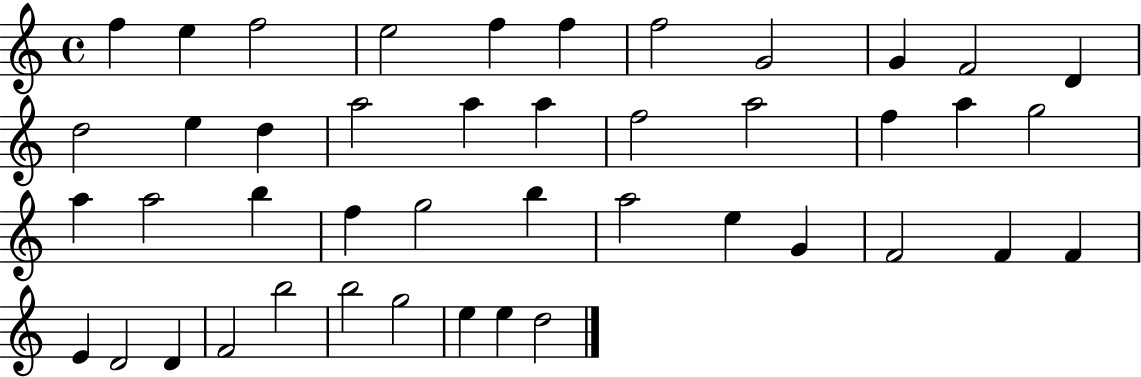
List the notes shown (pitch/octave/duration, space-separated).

F5/q E5/q F5/h E5/h F5/q F5/q F5/h G4/h G4/q F4/h D4/q D5/h E5/q D5/q A5/h A5/q A5/q F5/h A5/h F5/q A5/q G5/h A5/q A5/h B5/q F5/q G5/h B5/q A5/h E5/q G4/q F4/h F4/q F4/q E4/q D4/h D4/q F4/h B5/h B5/h G5/h E5/q E5/q D5/h